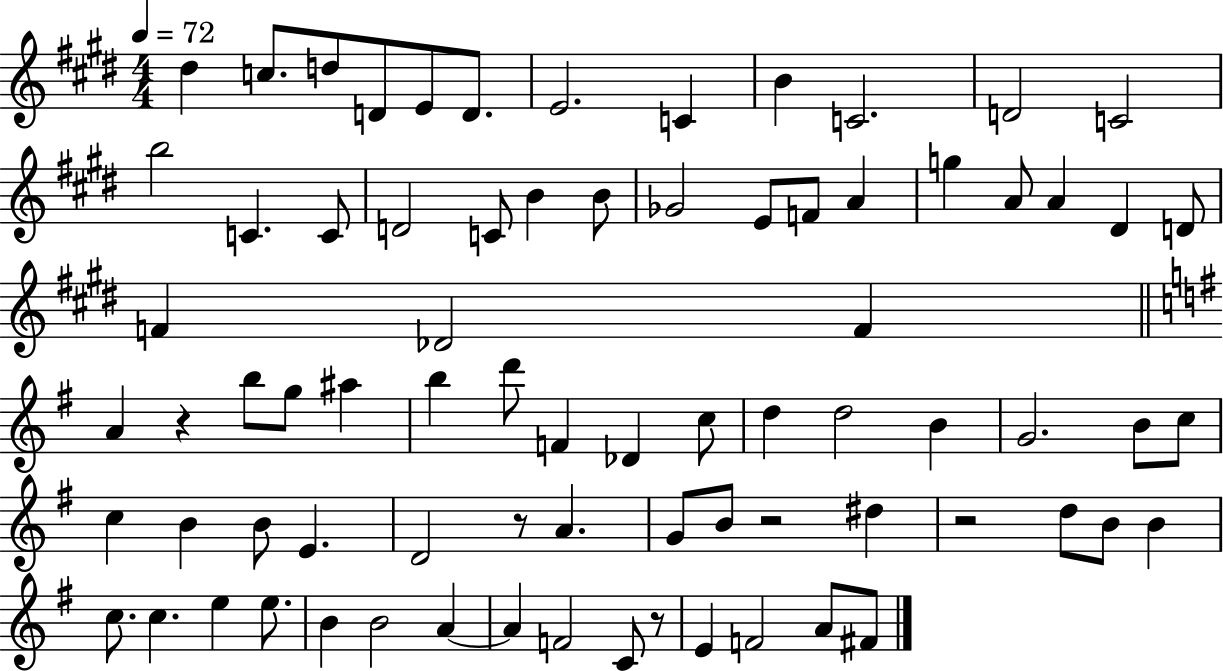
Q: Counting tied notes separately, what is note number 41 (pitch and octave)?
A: D5